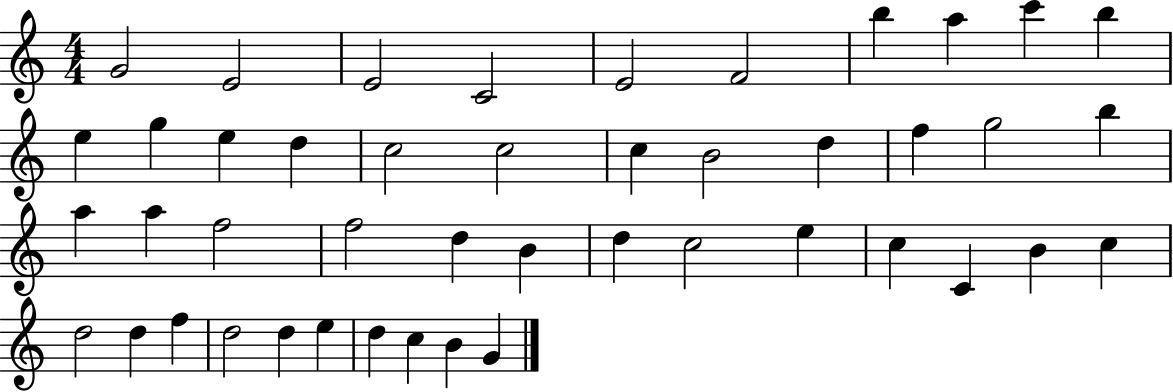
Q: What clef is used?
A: treble